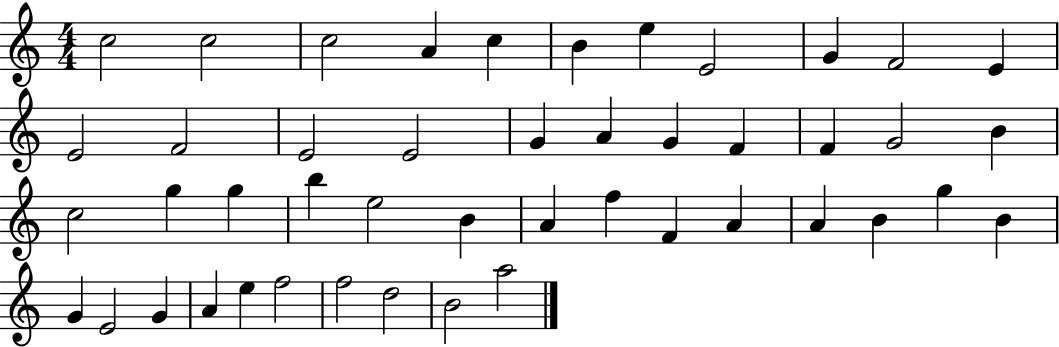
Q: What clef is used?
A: treble